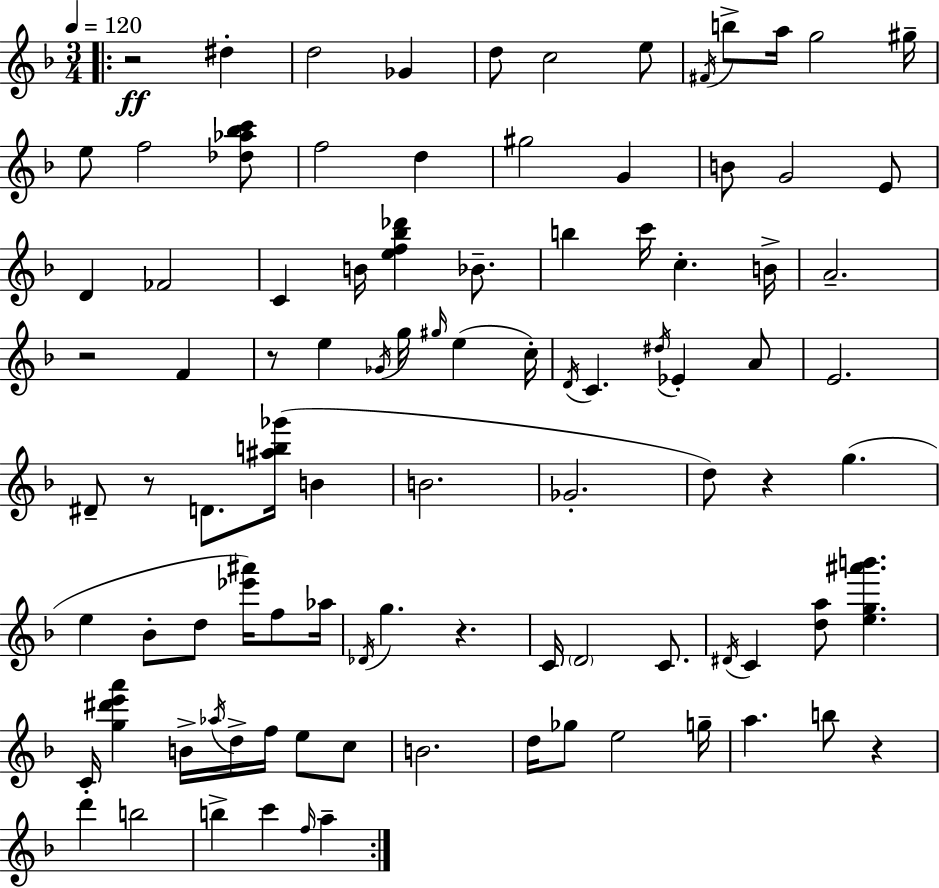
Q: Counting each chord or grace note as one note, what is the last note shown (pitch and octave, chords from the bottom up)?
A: A5